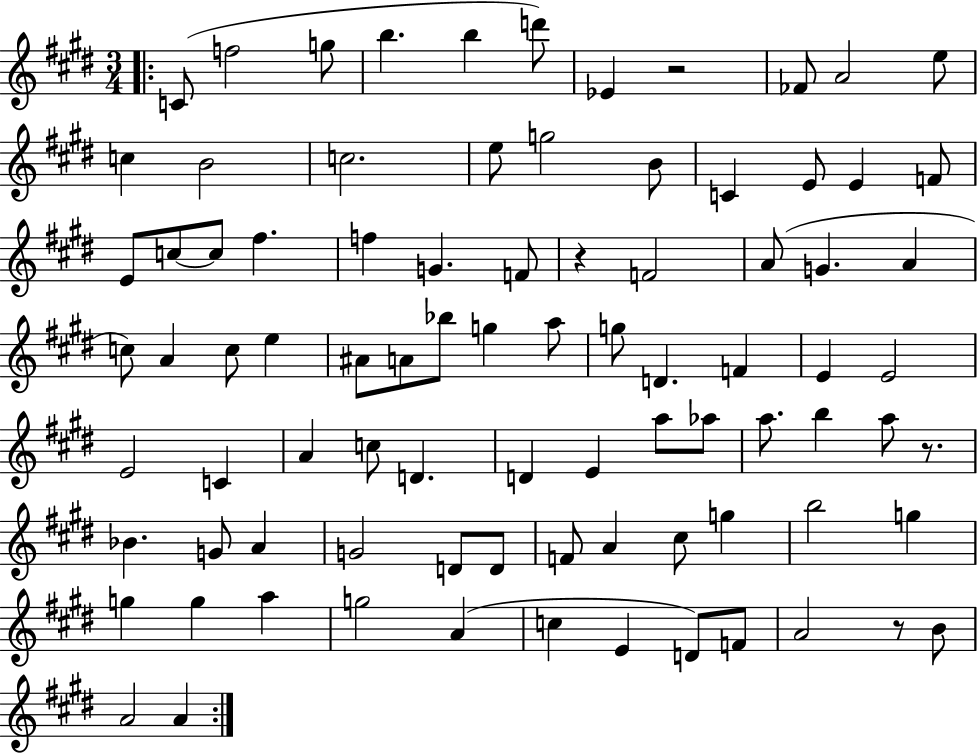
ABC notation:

X:1
T:
M:3/4
L:1/8
K:E
|: (=C =f4 =g | b3 b2 =d') | _E2 z4 | _F A4 e |
=c2 B4 | =c6 | e =g4 B | =C2 E E2 =F |
E =c- =c f3 | =f2 =G3 =F | z2 =F4 | (A =G3 A2 |
=c) A2 =c e2 | ^A =A _b =g2 =a | =g =D3 =F2 | E2 E4 |
E4 =C2 | A2 =c =D3 | =D2 E2 a _a | a3/2 b2 a z3/2 |
_B3 =G A2 | =G4 =D =D | =F A2 c =g2 | b4 =g2 |
=g2 =g2 a2 | =g4 (A2 | =c2 E2 =D) =F | A4 z B |
A4 A2 :|